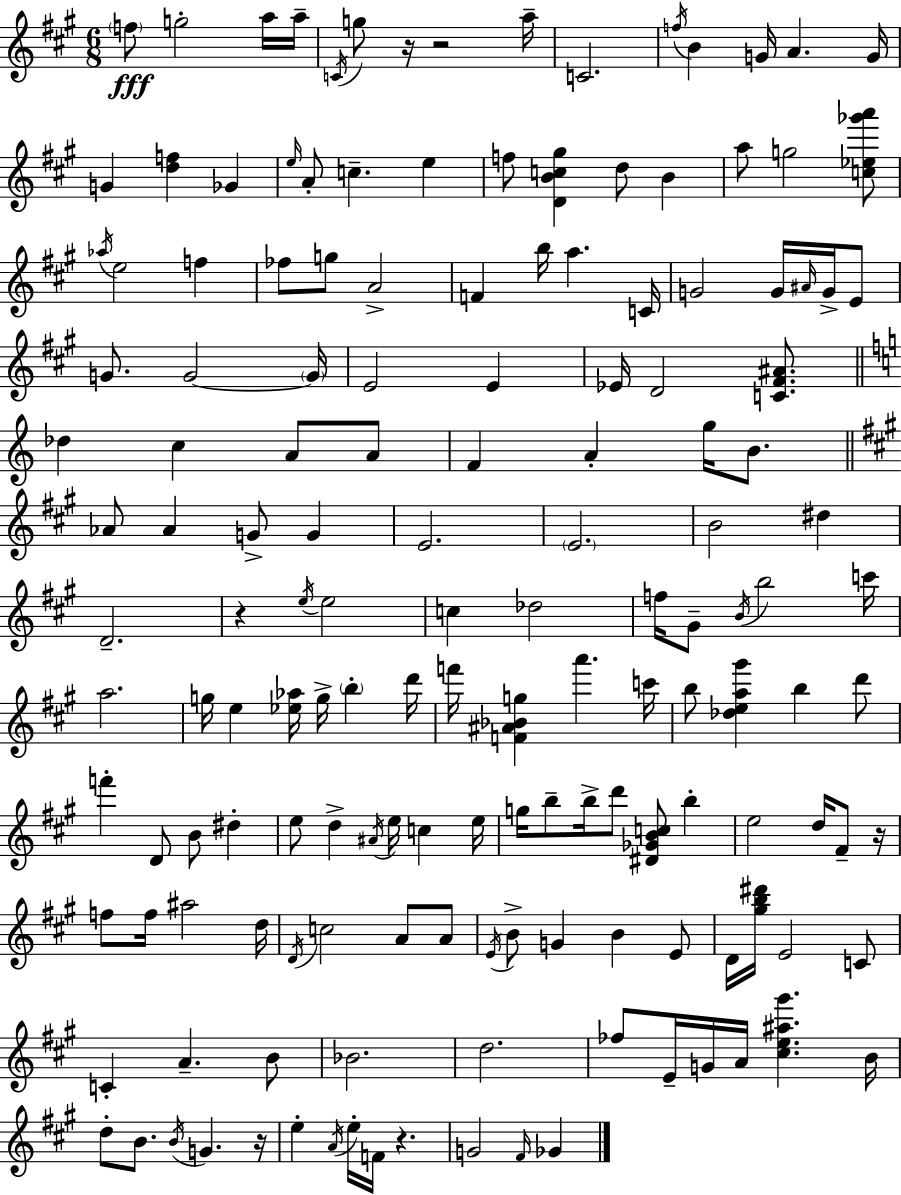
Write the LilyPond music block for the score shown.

{
  \clef treble
  \numericTimeSignature
  \time 6/8
  \key a \major
  \parenthesize f''8\fff g''2-. a''16 a''16-- | \acciaccatura { c'16 } g''8 r16 r2 a''16-- | c'2. | \acciaccatura { f''16 } b'4 g'16 a'4. g'16 | \break g'4 <d'' f''>4 ges'4 | \grace { e''16 } a'8-. c''4.-- e''4 | f''8 <d' b' c'' gis''>4 d''8 b'4 | a''8 g''2 <c'' ees'' ges''' a'''>8 | \break \acciaccatura { aes''16 } e''2 f''4 | fes''8 g''8 a'2-> | f'4 b''16 a''4. c'16 | g'2 g'16 \grace { ais'16 } g'16-> e'8 | \break g'8. g'2~ \parenthesize g'16 | e'2 e'4 | ees'16 d'2 <c' fis' ais'>8. | \bar "||" \break \key c \major des''4 c''4 a'8 a'8 | f'4 a'4-. g''16 b'8. | \bar "||" \break \key a \major aes'8 aes'4 g'8-> g'4 | e'2. | \parenthesize e'2. | b'2 dis''4 | \break d'2.-- | r4 \acciaccatura { e''16 } e''2 | c''4 des''2 | f''16 gis'8-- \acciaccatura { b'16 } b''2 c'''16 | \break a''2. | g''16 e''4 <ees'' aes''>16 g''16-> \parenthesize b''4-. d'''16 | f'''16 <f' ais' bes' g''>4 a'''4. c'''16 | b''8 <des'' e'' a'' gis'''>4 b''4 d'''8 | \break f'''4-. d'8 b'8 dis''4-. | e''8 d''4-> \acciaccatura { ais'16 } e''16 c''4 e''16 | g''16 b''8-- b''16-> d'''8 <dis' ges' b' c''>8 b''4-. | e''2 d''16 fis'8-- r16 | \break f''8 f''16 ais''2 d''16 | \acciaccatura { d'16 } c''2 a'8 a'8 | \acciaccatura { e'16 } b'8-> g'4 b'4 e'8 | d'16 <gis'' b'' dis'''>16 e'2 c'8 | \break c'4-. a'4.-- b'8 | bes'2. | d''2. | fes''8 e'16-- g'16 a'16 <cis'' e'' ais'' gis'''>4. b'16 | \break d''8-. b'8. \acciaccatura { b'16 } g'4. r16 | e''4-. \acciaccatura { a'16 } e''16-. f'16 r4. | g'2 \grace { fis'16 } ges'4 | \bar "|."
}